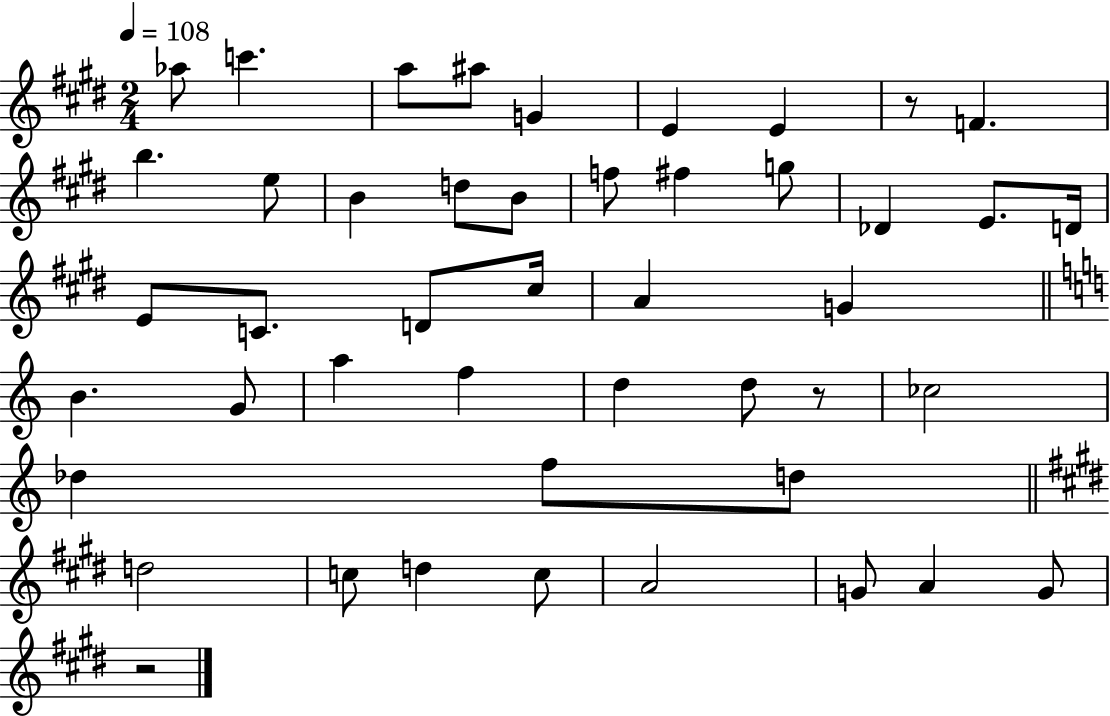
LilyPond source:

{
  \clef treble
  \numericTimeSignature
  \time 2/4
  \key e \major
  \tempo 4 = 108
  aes''8 c'''4. | a''8 ais''8 g'4 | e'4 e'4 | r8 f'4. | \break b''4. e''8 | b'4 d''8 b'8 | f''8 fis''4 g''8 | des'4 e'8. d'16 | \break e'8 c'8. d'8 cis''16 | a'4 g'4 | \bar "||" \break \key a \minor b'4. g'8 | a''4 f''4 | d''4 d''8 r8 | ces''2 | \break des''4 f''8 d''8 | \bar "||" \break \key e \major d''2 | c''8 d''4 c''8 | a'2 | g'8 a'4 g'8 | \break r2 | \bar "|."
}